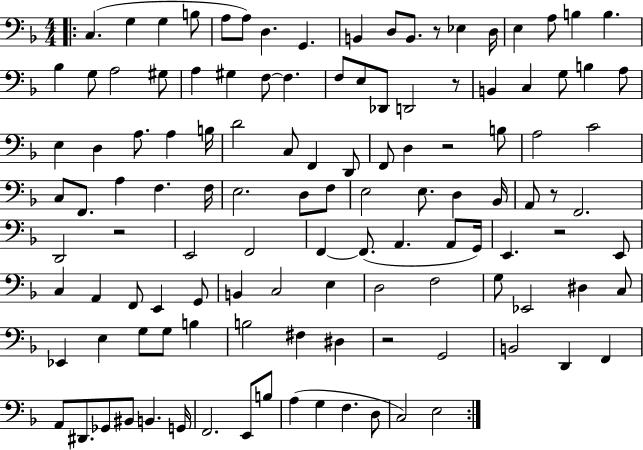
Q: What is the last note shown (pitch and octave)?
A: E3